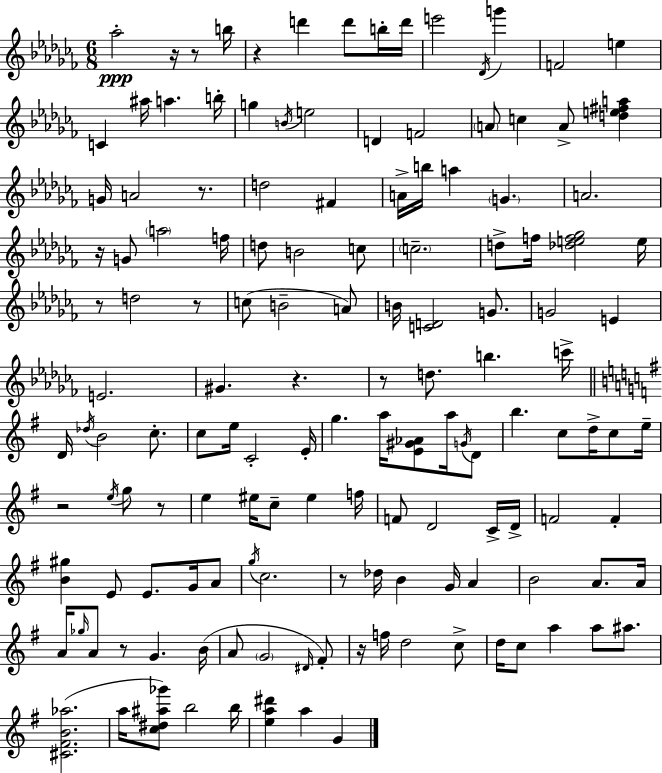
{
  \clef treble
  \numericTimeSignature
  \time 6/8
  \key aes \minor
  aes''2-.\ppp r16 r8 b''16 | r4 d'''4 d'''8 b''16-. d'''16 | e'''2 \acciaccatura { des'16 } g'''4 | f'2 e''4 | \break c'4 ais''16 a''4. b''16-. | g''4 \acciaccatura { b'16 } e''2 | d'4 f'2 | \parenthesize a'8 c''4 a'8-> <d'' e'' fis'' a''>4 | \break g'16 a'2 r8. | d''2 fis'4 | a'16-> b''16 a''4 \parenthesize g'4. | a'2. | \break r16 g'8 \parenthesize a''2 f''16 | d''8 b'2 c''8 | \parenthesize c''2.-- | d''8-> f''16 <des'' e'' f'' ges''>2 e''16 | \break r8 d''2 r8 | c''8( b'2-- a'8) | b'16 <c' d'>2 g'8. | g'2 e'4 | \break e'2. | gis'4. r4. | r8 d''8. b''4. c'''16-> | \bar "||" \break \key g \major d'16 \acciaccatura { des''16 } b'2 c''8.-. | c''8 e''16 c'2-. e'16-. | g''4. a''16 <e' gis' aes'>8 a''16 \acciaccatura { g'16 } d'8 | b''4. c''8 d''16-> c''8 e''16-- | \break r2 \acciaccatura { e''16 } g''8 r8 | e''4 eis''16 c''8-- eis''4 f''16 | f'8 d'2 c'16-> d'16-> | f'2 f'4-. | \break <b' gis''>4 e'8 e'8. g'16 a'8 | \acciaccatura { g''16 } c''2. | r8 des''16 b'4 g'16 a'4 | b'2 a'8. a'16 | \break a'16 \grace { ges''16 } a'8 r8 g'4. b'16( | a'8 \parenthesize g'2 \grace { dis'16 }) fis'8-. | r16 f''16 d''2 c''8-> | d''16 c''8 a''4 a''8 ais''8. | \break <cis' fis' b' aes''>2.( | a''16 <c'' dis'' ais'' ges'''>8) b''2 b''16 | <e'' a'' dis'''>4 a''4 g'4 | \bar "|."
}